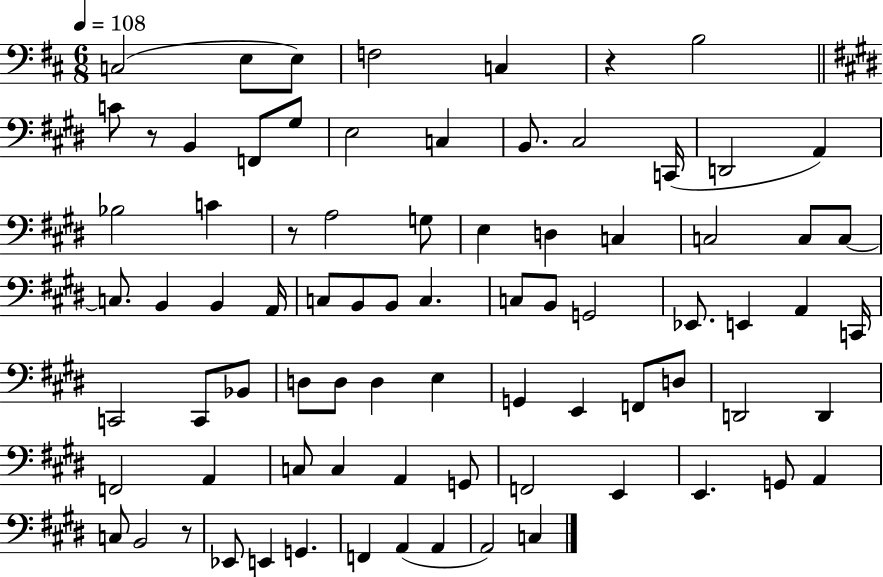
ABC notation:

X:1
T:
M:6/8
L:1/8
Q:1/4=108
K:D clef=bass
(=C,4 E, E,) | =F,4 =C,2 | z2 B,4 ||
K:E clef=bass
=C z B,,2 =F,, G, | E,4 =C,2 | B,,3/2 C,4 (=C,,/2 | =D,,4 A,,2) |
_B,4 =C2 | z A,4 =G, | E,2 =D,2 =C,2 | =C,4 =C, =C,- |
=C,3/2 B,,2 B,,2 A,,/2 | =C, B,, B,, =C,3 | =C, B,, =G,,4 | _E,,3/2 =E,,2 A,,2 =C,,/2 |
=C,,4 =C,, _B,, | =D, =D, =D,2 E,2 | =G,,2 E,,2 =F,, =D, | =D,,4 =D,,2 |
=F,,4 A,,2 | =C, =C,2 A,,2 =G,, | =F,,4 E,,2 | E,,3 =G,, A,,2 |
=C, B,,4 z | _E,, =E,,2 =G,,3 | =F,,2 (A,,2 A,,2 | A,,4) =C,2 |]